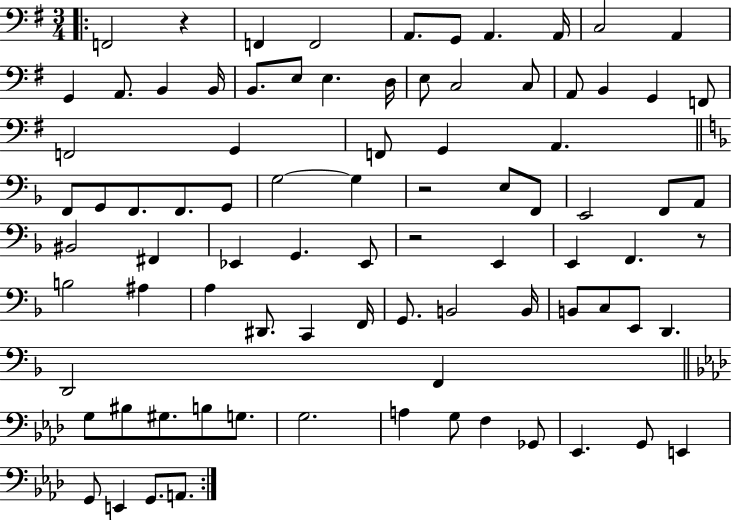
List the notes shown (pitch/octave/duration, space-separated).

F2/h R/q F2/q F2/h A2/e. G2/e A2/q. A2/s C3/h A2/q G2/q A2/e. B2/q B2/s B2/e. E3/e E3/q. D3/s E3/e C3/h C3/e A2/e B2/q G2/q F2/e F2/h G2/q F2/e G2/q A2/q. F2/e G2/e F2/e. F2/e. G2/e G3/h G3/q R/h E3/e F2/e E2/h F2/e A2/e B#2/h F#2/q Eb2/q G2/q. Eb2/e R/h E2/q E2/q F2/q. R/e B3/h A#3/q A3/q D#2/e. C2/q F2/s G2/e. B2/h B2/s B2/e C3/e E2/e D2/q. D2/h F2/q G3/e B#3/e G#3/e. B3/e G3/e. G3/h. A3/q G3/e F3/q Gb2/e Eb2/q. G2/e E2/q G2/e E2/q G2/e. A2/e.